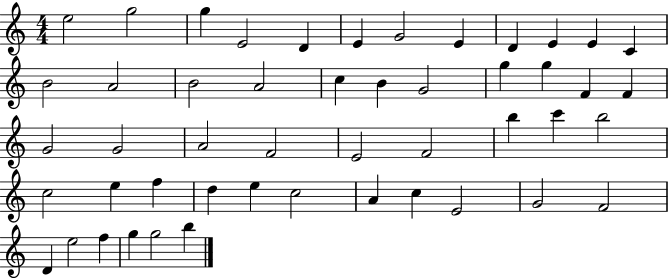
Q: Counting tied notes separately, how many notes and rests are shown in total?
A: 49